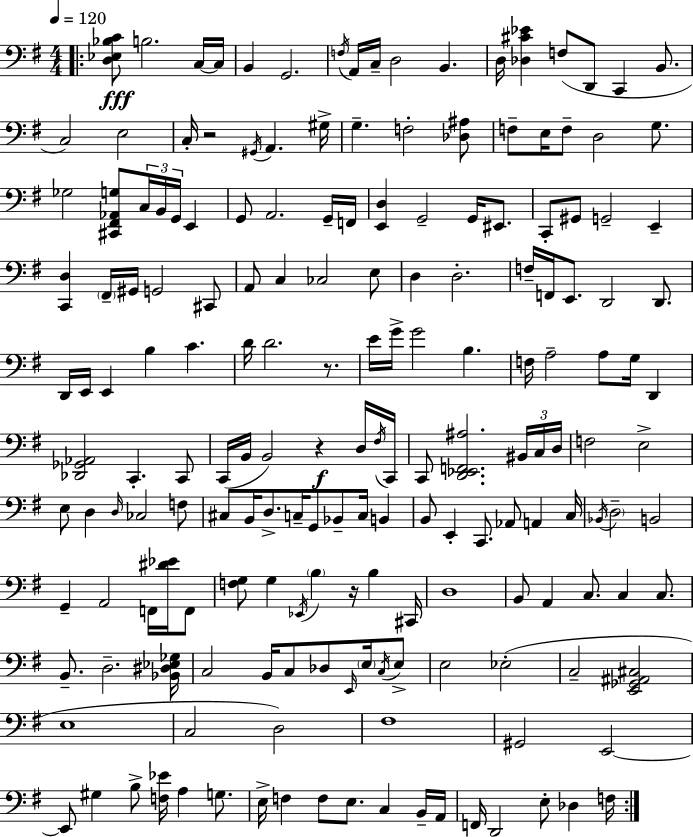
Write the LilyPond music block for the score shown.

{
  \clef bass
  \numericTimeSignature
  \time 4/4
  \key g \major
  \tempo 4 = 120
  \repeat volta 2 { \bar ".|:" <d ees bes c'>8\fff b2. c16~ c16 | b,4 g,2. | \acciaccatura { f16 } a,16 c16-- d2 b,4. | d16 <des cis' ees'>4 f8( d,8 c,4 b,8. | \break c2) e2 | c16-. r2 \acciaccatura { gis,16 } a,4. gis16-> | g4.-- f2-. <des ais>8 | f8-- e16 f8-- d2 g8. | \break ges2 <cis, fis, aes, g>8 \tuplet 3/2 { c16 b,16 g,16 } e,4 | g,8 a,2. g,16-- f,16 | <e, d>4 g,2-- g,16 eis,8. | c,8-. gis,8 g,2-- e,4-- | \break <c, d>4 \parenthesize fis,16-- gis,16 g,2 cis,8 | a,8 c4 ces2 e8 | d4 d2.-. | f16-- f,16 e,8. d,2 d,8. | \break d,16 e,16 e,4 b4 c'4. | d'16 d'2. r8. | e'16 g'16-> g'2 b4. | f16 a2-- a8 g16 d,4 | \break <des, ges, aes,>2 c,4.-. c,8 | c,16( b,16 b,2) r4\f d16 \acciaccatura { fis16 } c,16 | c,8 <d, ees, f, ais>2. \tuplet 3/2 { bis,16 c16 d16 } | f2 e2-> | \break e8 d4 \grace { d16 } ces2 f8 | cis8 b,16 d8.-> c16-- g,8 bes,8-- c16 b,4 | b,8 e,4-. c,8. aes,8 a,4 c16 | \acciaccatura { bes,16 } \parenthesize d2-- b,2 | \break g,4-- a,2 f,16 <dis' ees'>16 f,8 | <f g>8 g4 \acciaccatura { ees,16 } \parenthesize b4 r16 b4 cis,16 | d1 | b,8 a,4 c8. c4 c8. | \break b,8.-- d2.-- <bes, dis ees ges>16 | c2 b,16 c8 des8 \grace { e,16 } \parenthesize e16 \acciaccatura { c16 } e8-> | e2 ees2-.( | c2-- <e, ges, ais, cis>2 | \break e1 | c2 d2) | fis1 | gis,2 e,2~ | \break e,8 gis4 b8-> <f ees'>16 a4 g8. | e16-> f4 f8 e8. c4 b,16-- a,16 | f,16 d,2 e8-. des4 f16 | }
}